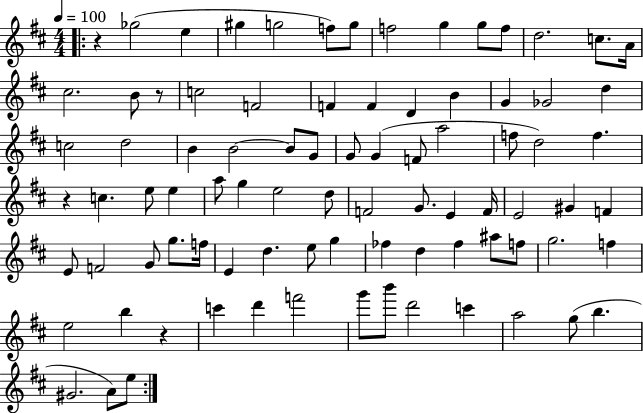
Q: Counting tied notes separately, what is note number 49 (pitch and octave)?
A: E4